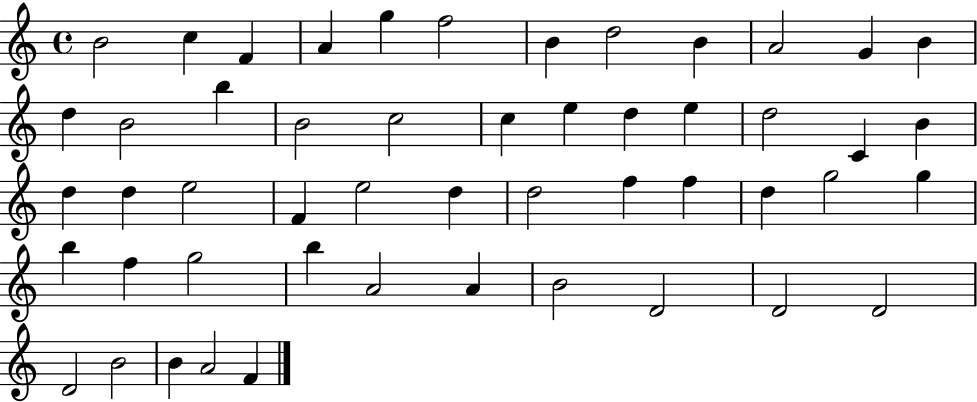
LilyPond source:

{
  \clef treble
  \time 4/4
  \defaultTimeSignature
  \key c \major
  b'2 c''4 f'4 | a'4 g''4 f''2 | b'4 d''2 b'4 | a'2 g'4 b'4 | \break d''4 b'2 b''4 | b'2 c''2 | c''4 e''4 d''4 e''4 | d''2 c'4 b'4 | \break d''4 d''4 e''2 | f'4 e''2 d''4 | d''2 f''4 f''4 | d''4 g''2 g''4 | \break b''4 f''4 g''2 | b''4 a'2 a'4 | b'2 d'2 | d'2 d'2 | \break d'2 b'2 | b'4 a'2 f'4 | \bar "|."
}